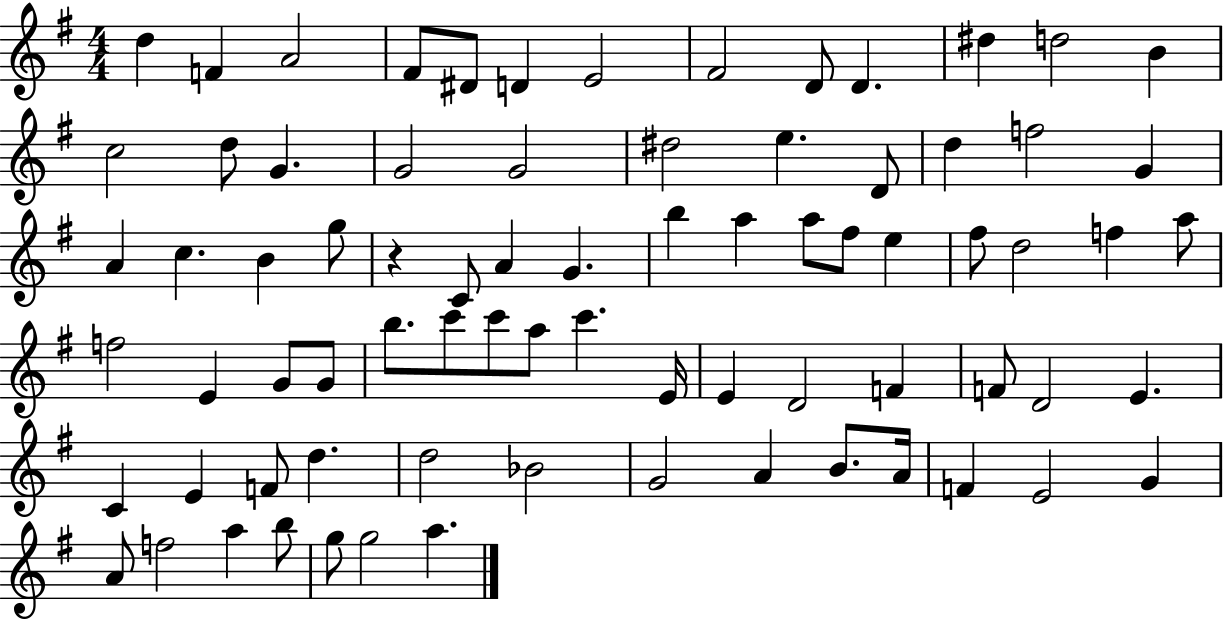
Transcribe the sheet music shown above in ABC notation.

X:1
T:
M:4/4
L:1/8
K:G
d2 =F2 A4 | F ^D =D2 E4 | F4 D D3 | ^d2 =d4 B2 |
c4 d G3 | G4 G4 | ^d4 e3 =D | d2 =f4 G2 |
A2 c3 B2 g | z2 C A2 G3 | b2 a2 a f e2 | f d4 =f2 a |
=f4 E2 G G | b3/2 c' c' a c'3 E/2 | E2 D4 =F2 | =F D4 E3 |
C2 E2 =F d3 | d4 _B4 | G4 A2 B3/2 A/2 | =F2 E4 G2 |
A =f4 a2 b | g g4 a3 |]